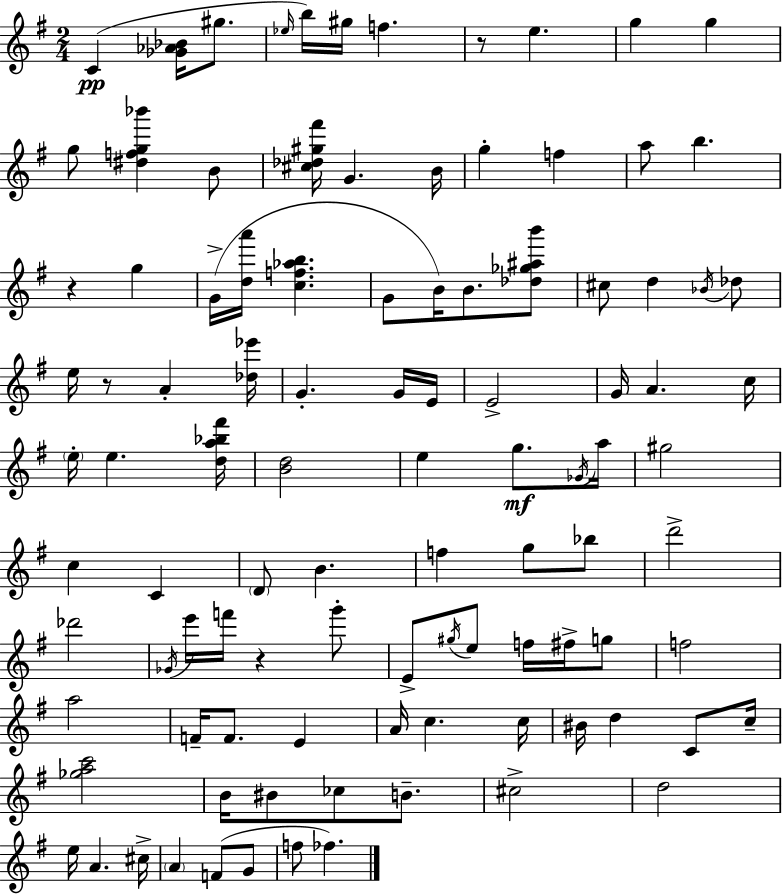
X:1
T:
M:2/4
L:1/8
K:Em
(!pp!C2 [_G_A_B]/2 ^g3/2 | {_e/2} b/2) ^g/2 =f3 | z e3 | g2 g2 |
g [^d=fg_b']2 =B | [^c_d^gf']/2 =G3 B/2 | .g2 =f2 | a b3 |
z2 g2 | (!accent!G/2 [da']/2 [c=f_ab]3 | G B/2) B3/2 [_d_g^ab'] | ^c d2 {/_B/2} _d |
e/2 z .A2 [_d_e']/2 | .G3 G/2 E/2 | !accent!E4 | G/2 A3 c/2 |
.e/2 e3 [da_bf']/2 | [Bd]4 | e2 !mf!g3/2 {/_G/2} a/2 | ^g4 |
c2 C2 | D B3 | =f2 g _b | !accent!d'4 |
_d'4 | {/_G/2} e'/2 =f'/2 z2 .=g' | !accent!E {/^g/2} e =f/2 !accent!^f/2 =g | =f4 |
a4 | !tenuto!=F/2 =F3/2 E2 | A/2 c3 c/2 | ^B/2 d2 C !tenuto!c/2 |
[_gac']4 | B/2 ^B _c !tenuto!=B3/2 | !accent!^c4 | d4 |
e/2 A3 !accent!^c/2 | A2 (=F G | =f _f3) |]